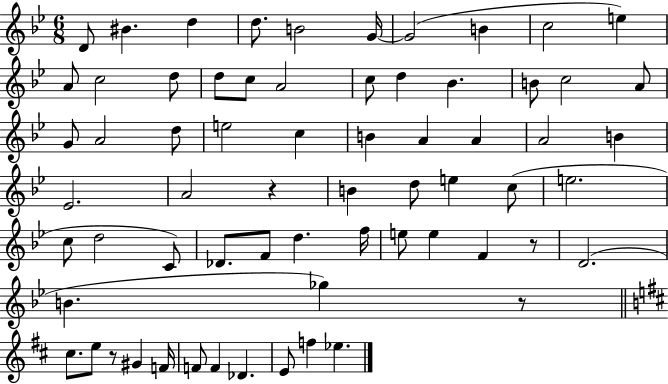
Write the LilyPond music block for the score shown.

{
  \clef treble
  \numericTimeSignature
  \time 6/8
  \key bes \major
  d'8 bis'4. d''4 | d''8. b'2 g'16~ | g'2( b'4 | c''2 e''4) | \break a'8 c''2 d''8 | d''8 c''8 a'2 | c''8 d''4 bes'4. | b'8 c''2 a'8 | \break g'8 a'2 d''8 | e''2 c''4 | b'4 a'4 a'4 | a'2 b'4 | \break ees'2. | a'2 r4 | b'4 d''8 e''4 c''8( | e''2. | \break c''8 d''2 c'8) | des'8. f'8 d''4. f''16 | e''8 e''4 f'4 r8 | d'2.( | \break b'4. ges''4) r8 | \bar "||" \break \key d \major cis''8. e''8 r8 gis'4 f'16 | f'8 f'4 des'4. | e'8 f''4 ees''4. | \bar "|."
}